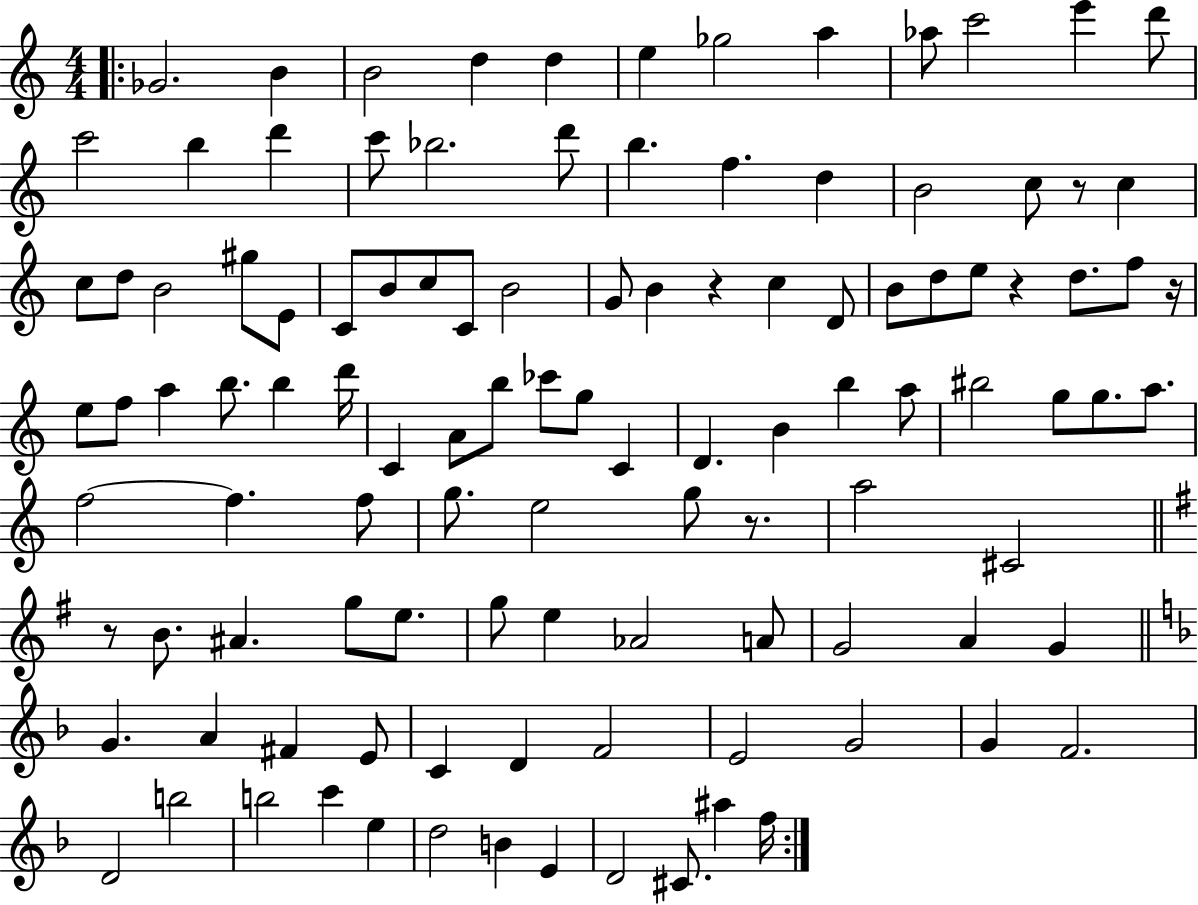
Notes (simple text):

Gb4/h. B4/q B4/h D5/q D5/q E5/q Gb5/h A5/q Ab5/e C6/h E6/q D6/e C6/h B5/q D6/q C6/e Bb5/h. D6/e B5/q. F5/q. D5/q B4/h C5/e R/e C5/q C5/e D5/e B4/h G#5/e E4/e C4/e B4/e C5/e C4/e B4/h G4/e B4/q R/q C5/q D4/e B4/e D5/e E5/e R/q D5/e. F5/e R/s E5/e F5/e A5/q B5/e. B5/q D6/s C4/q A4/e B5/e Cb6/e G5/e C4/q D4/q. B4/q B5/q A5/e B#5/h G5/e G5/e. A5/e. F5/h F5/q. F5/e G5/e. E5/h G5/e R/e. A5/h C#4/h R/e B4/e. A#4/q. G5/e E5/e. G5/e E5/q Ab4/h A4/e G4/h A4/q G4/q G4/q. A4/q F#4/q E4/e C4/q D4/q F4/h E4/h G4/h G4/q F4/h. D4/h B5/h B5/h C6/q E5/q D5/h B4/q E4/q D4/h C#4/e. A#5/q F5/s